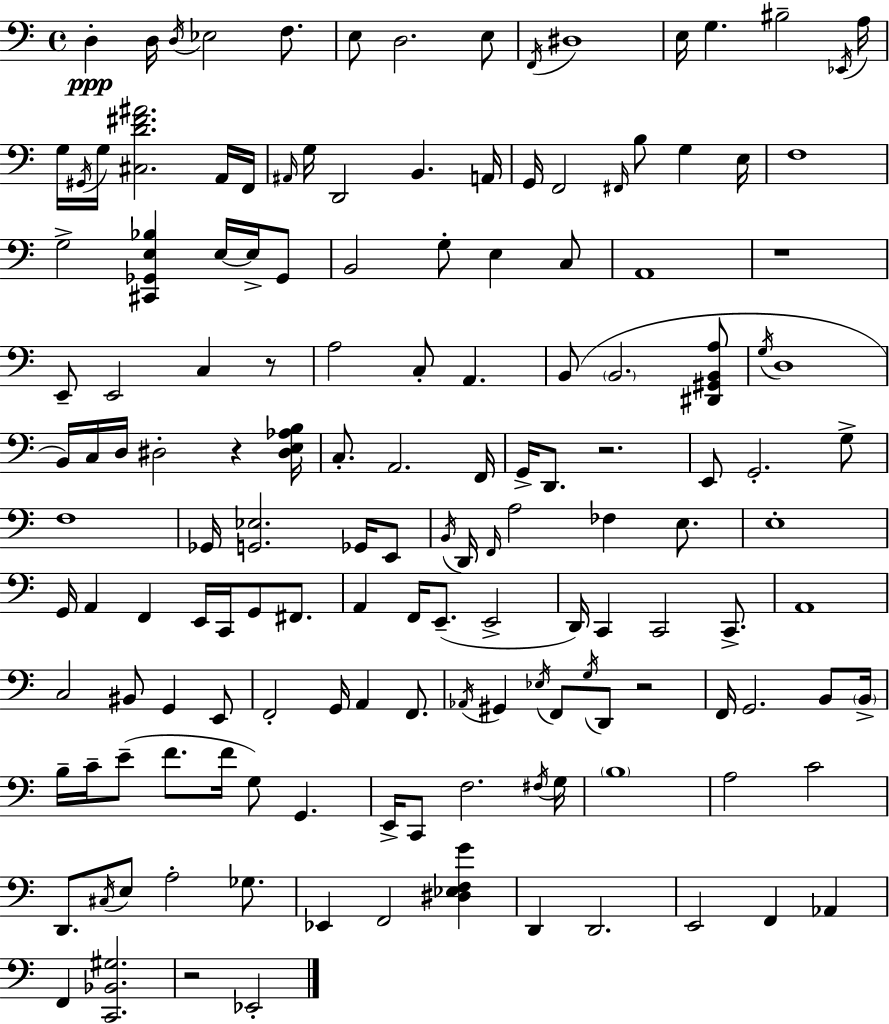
{
  \clef bass
  \time 4/4
  \defaultTimeSignature
  \key a \minor
  d4-.\ppp d16 \acciaccatura { d16 } ees2 f8. | e8 d2. e8 | \acciaccatura { f,16 } dis1 | e16 g4. bis2-- \acciaccatura { ees,16 } a16 | \break g16 \acciaccatura { gis,16 } g16 <cis d' fis' ais'>2. a,16 f,16 | \grace { ais,16 } g16 d,2 b,4. a,16 | g,16 f,2 \grace { fis,16 } b8 g4 e16 | f1 | \break g2-> <cis, ges, e bes>4 e16~ e16-> ges,8 | b,2 g8-. e4 c8 | a,1 | r1 | \break e,8-- e,2 c4 r8 | a2 c8-. a,4. | b,8( \parenthesize b,2. <dis, gis, b, a>8 | \acciaccatura { g16 } d1 | \break b,16) c16 d16 dis2-. r4 <dis e aes b>16 | c8.-. a,2. f,16 | g,16-> d,8. r2. | e,8 g,2.-. g8-> | \break f1 | ges,16 <g, ees>2. ges,16 e,8 | \acciaccatura { b,16 } d,16 \grace { f,16 } a2 fes4 e8. | e1-. | \break g,16 a,4 f,4 e,16 c,16 g,8 fis,8. | a,4 f,16 e,8.--( e,2-> | d,16) c,4 c,2 c,8.-> | a,1 | \break c2 bis,8 g,4 e,8 | f,2-. g,16 a,4 f,8. | \acciaccatura { aes,16 } gis,4 \acciaccatura { ees16 } f,8 \acciaccatura { g16 } d,8 r2 | f,16 g,2. b,8 \parenthesize b,16-> | \break b16-- c'16-- e'8--( f'8. f'16 g8) g,4. | e,16-> c,8 f2. \acciaccatura { fis16 } g16 | \parenthesize b1 | a2 c'2 | \break d,8. \acciaccatura { cis16 } e8 a2-. ges8. | ees,4 f,2 <dis ees f g'>4 | d,4 d,2. | e,2 f,4 aes,4 | \break f,4 <c, bes, gis>2. | r2 ees,2-. | \bar "|."
}